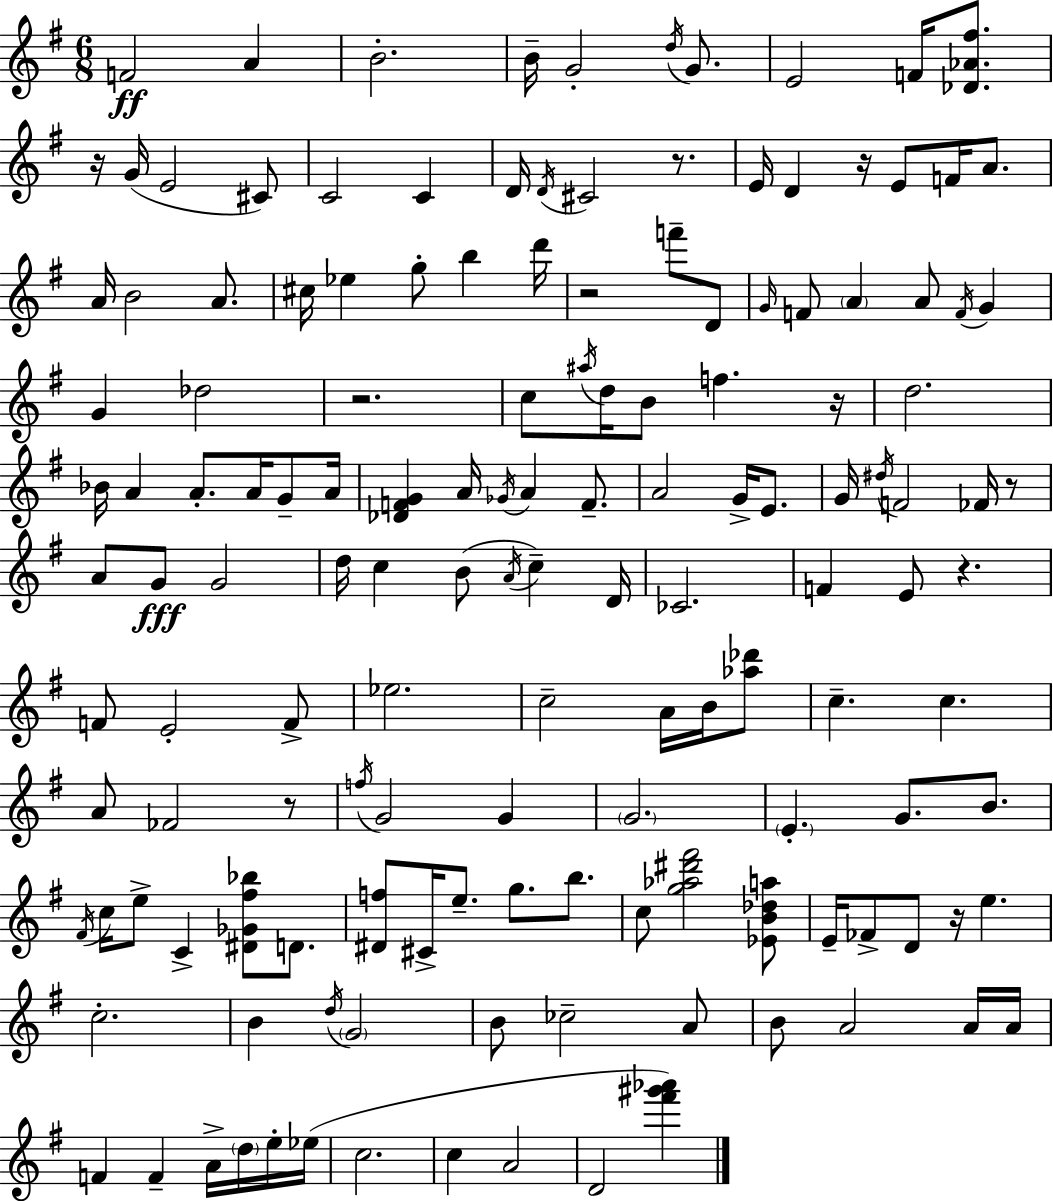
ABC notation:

X:1
T:
M:6/8
L:1/8
K:G
!ff!=F4 A2 | .B6 | !tenuto!B/2 .G4 {/d/2} G3/2 | E4 =F/2 [_D_A^f]3/2 |
z/2 (G/2 E4 ^C) | C4 C2 | D/2 {/D/2} ^C4 z3/2 | E/2 D2 z/2 E =F/2 A3/2 |
A/2 B4 A3/2 | ^c/2 _e2 .g b2 d'/2 | z4 !tenuto!=f' D | {G/2} =F A2 A {/=F/2} G2 |
G2 _d4 | z6 | c {/^a/2} d/2 B =f3 z/2 | d6 |
_B/2 A2 .A3/2 A/2 !tenuto!G A/2 | [_D=FG]2 A/2 {/_G/2} A2 !tenuto!=F3/2 | A4 !accent!G/2 E3/2 | G/2 {/^d/2} =F4 _F/2 z |
A !fff!G G4 | d/2 c2 (B {/A/2} !tenuto!c2) D/2 | _C6 | =F2 E z3 |
=F .E4 !accent!=F | _e6 | !tenuto!c4 A/2 B/2 [_a_d'] | !tenuto!c3 c3 |
A _F4 z | {/=f/2} G4 G2 | G6 | .E3 G3/2 B3/2 |
{/F/2} c/2 !accent!e !accent!C2 [^D_Gf_b] =D3/2 | [^D=f] !accent!^C/2 !tenuto!e3/2 g3/2 b3/2 | c [g_a^d'f']4 [_EB_d=a] | !tenuto!E/2 !accent!_F D z/2 e3 |
.c6 | B2 {/d/2} G4 | B !tenuto!_c4 A | B A4 A/2 A/2 |
=F2 !tenuto!=F2 !accent!A/2 d/2 .e/2 (_e/2 | c6 | c2 A4 | D4 [f'^g'_a']2) |]